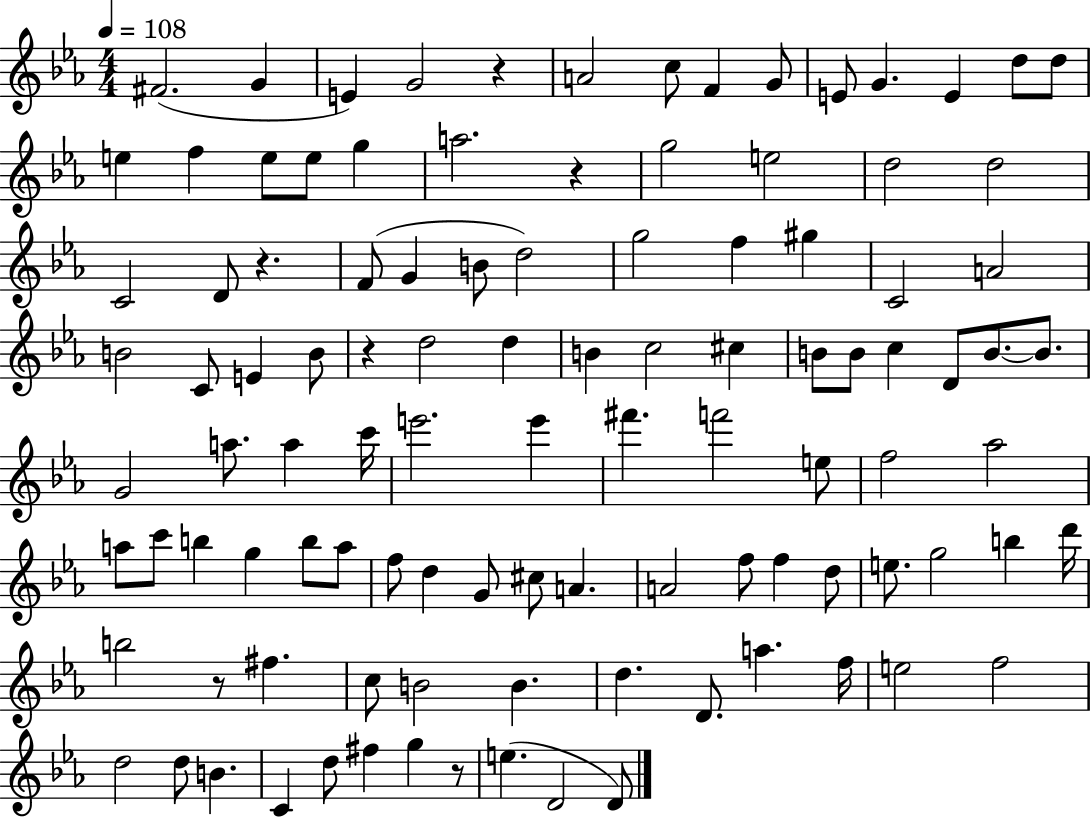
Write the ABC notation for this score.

X:1
T:
M:4/4
L:1/8
Q:1/4=108
K:Eb
(^F6 G2 | =E2) G4 z2 | =A4 c F2 G | =E G3 =E2 d d |
=e2 f2 =e =e g2 | =a6 z2 | g4 =e4 | d4 d4 |
C4 D z3 | (F G2 =B d4) | g4 f2 ^g2 | C4 =A4 |
=B4 C =E2 =B | z2 d4 d2 | =B2 c4 ^c2 | =B =B c2 D =B3/2- =B3/2 |
G4 =a3/2 =a2 c'/2 | =e'6 =e'2 | ^f'3 =f'4 =e | f4 a4 |
=a c' =b2 g2 =b =a | f d2 G ^c =A3 | =A4 f f2 d | =e3/2 g4 =b2 d'/2 |
=b4 z ^f3 | c =B4 =B3 | d3 D3/2 =a3 f/2 | =e4 f4 |
d4 d =B3 | C2 d ^f2 g2 z | (=e3 D4 D) |]